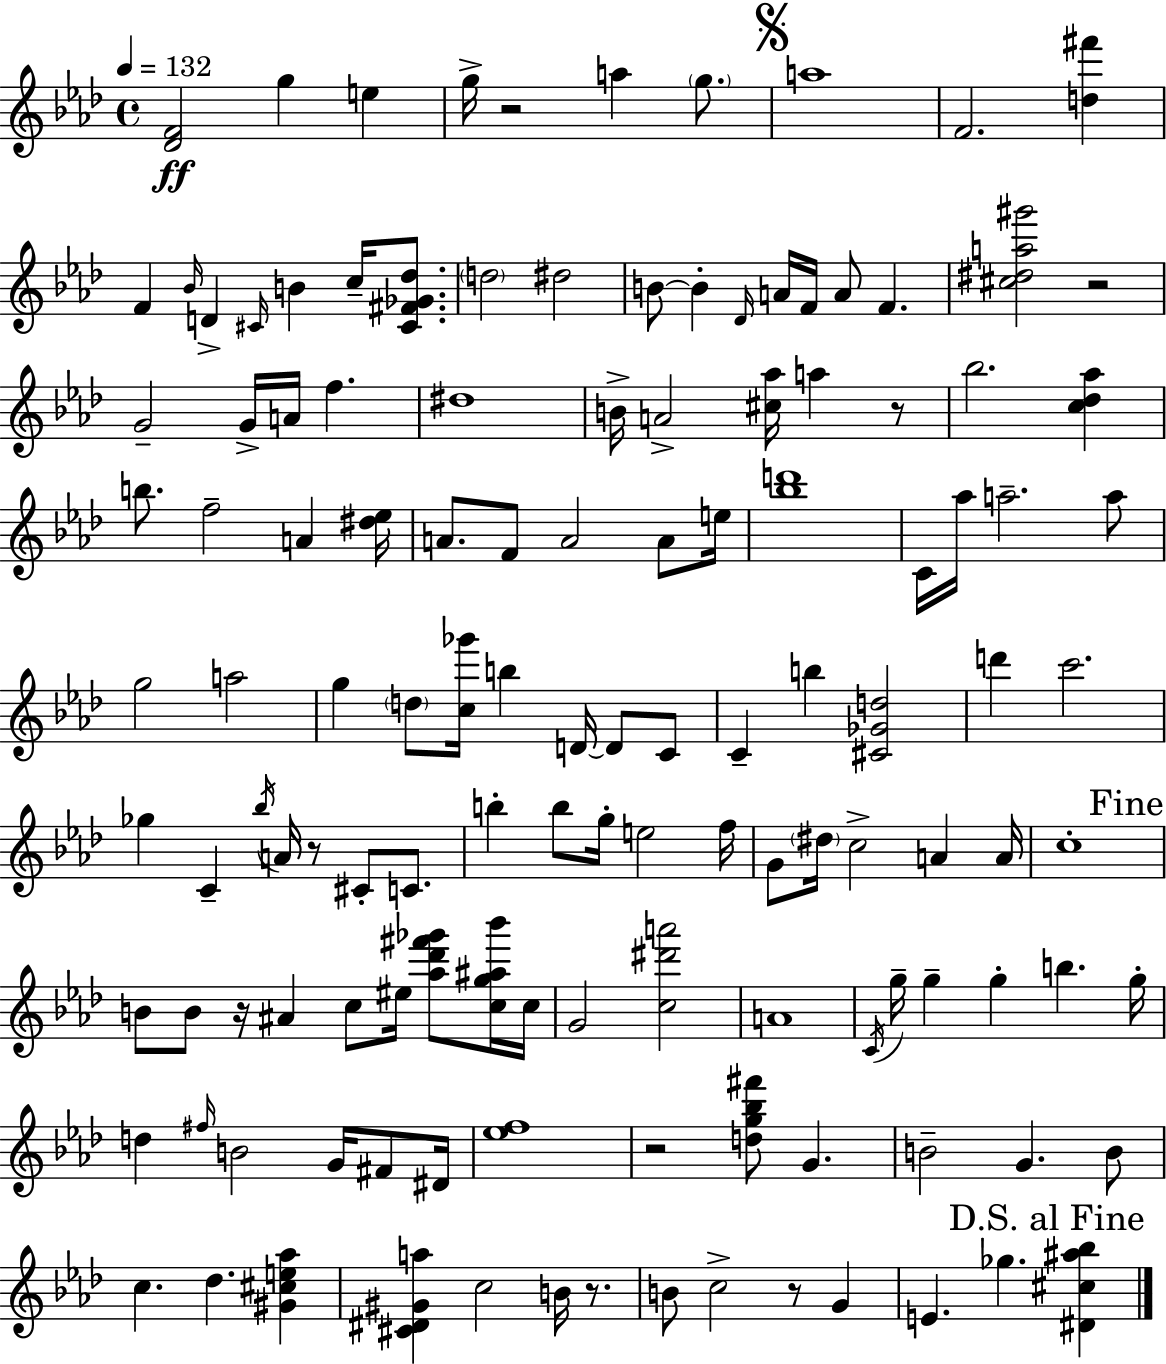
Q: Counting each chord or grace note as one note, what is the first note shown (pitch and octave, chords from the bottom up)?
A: [Db4,F4]